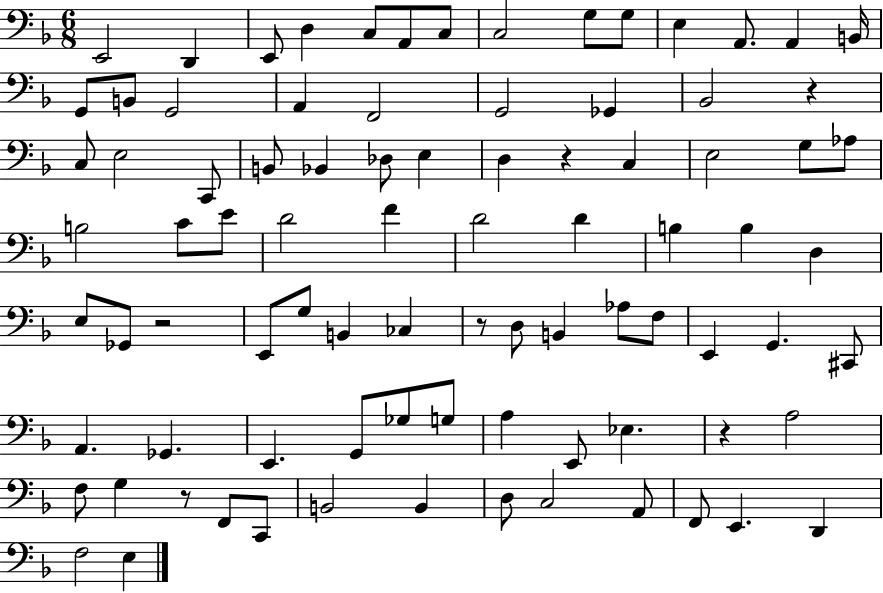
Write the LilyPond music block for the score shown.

{
  \clef bass
  \numericTimeSignature
  \time 6/8
  \key f \major
  e,2 d,4 | e,8 d4 c8 a,8 c8 | c2 g8 g8 | e4 a,8. a,4 b,16 | \break g,8 b,8 g,2 | a,4 f,2 | g,2 ges,4 | bes,2 r4 | \break c8 e2 c,8 | b,8 bes,4 des8 e4 | d4 r4 c4 | e2 g8 aes8 | \break b2 c'8 e'8 | d'2 f'4 | d'2 d'4 | b4 b4 d4 | \break e8 ges,8 r2 | e,8 g8 b,4 ces4 | r8 d8 b,4 aes8 f8 | e,4 g,4. cis,8 | \break a,4. ges,4. | e,4. g,8 ges8 g8 | a4 e,8 ees4. | r4 a2 | \break f8 g4 r8 f,8 c,8 | b,2 b,4 | d8 c2 a,8 | f,8 e,4. d,4 | \break f2 e4 | \bar "|."
}